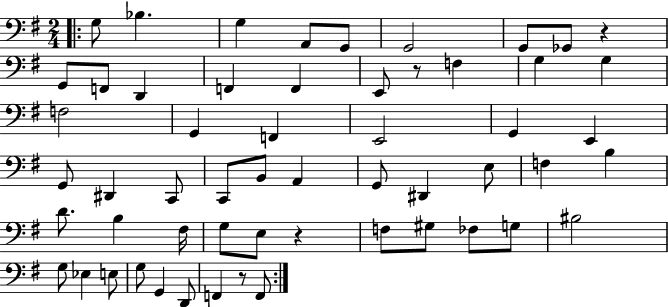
X:1
T:
M:2/4
L:1/8
K:G clef=bass
|: G, _B,3 | G,2 A,, G,, | G,,4 | G,, _G,, z2 |
G,, =F,, D,,2 | =F,,2 =F,,2 | E,, z =F,2 | G,2 G,2 |
=F,4 | G,,2 =F,,2 | E,,4 | G,,2 E,,2 |
G,, ^D,,2 C,, | C,, B,, A,,2 | G,, ^D,,2 E, | =F,2 B,2 |
D3/2 B,2 F,/2 | G, E, z2 | =F, ^G, _F, =G, | ^B,4 |
G, _E,2 =E, | G, G,,2 D,, | =F,,2 z =F,, :|